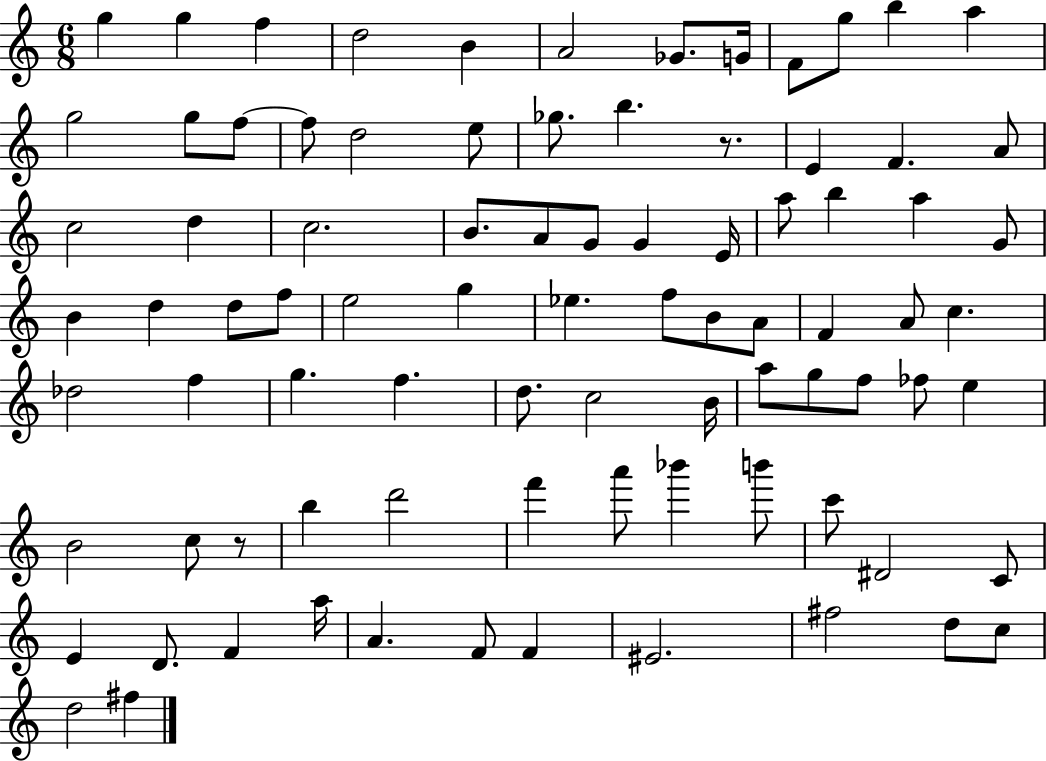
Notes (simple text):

G5/q G5/q F5/q D5/h B4/q A4/h Gb4/e. G4/s F4/e G5/e B5/q A5/q G5/h G5/e F5/e F5/e D5/h E5/e Gb5/e. B5/q. R/e. E4/q F4/q. A4/e C5/h D5/q C5/h. B4/e. A4/e G4/e G4/q E4/s A5/e B5/q A5/q G4/e B4/q D5/q D5/e F5/e E5/h G5/q Eb5/q. F5/e B4/e A4/e F4/q A4/e C5/q. Db5/h F5/q G5/q. F5/q. D5/e. C5/h B4/s A5/e G5/e F5/e Fb5/e E5/q B4/h C5/e R/e B5/q D6/h F6/q A6/e Bb6/q B6/e C6/e D#4/h C4/e E4/q D4/e. F4/q A5/s A4/q. F4/e F4/q E#4/h. F#5/h D5/e C5/e D5/h F#5/q